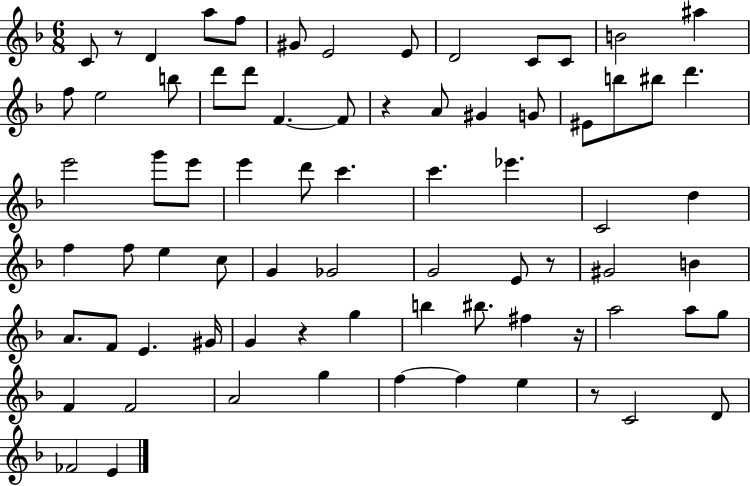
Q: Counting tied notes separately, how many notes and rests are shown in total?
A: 75